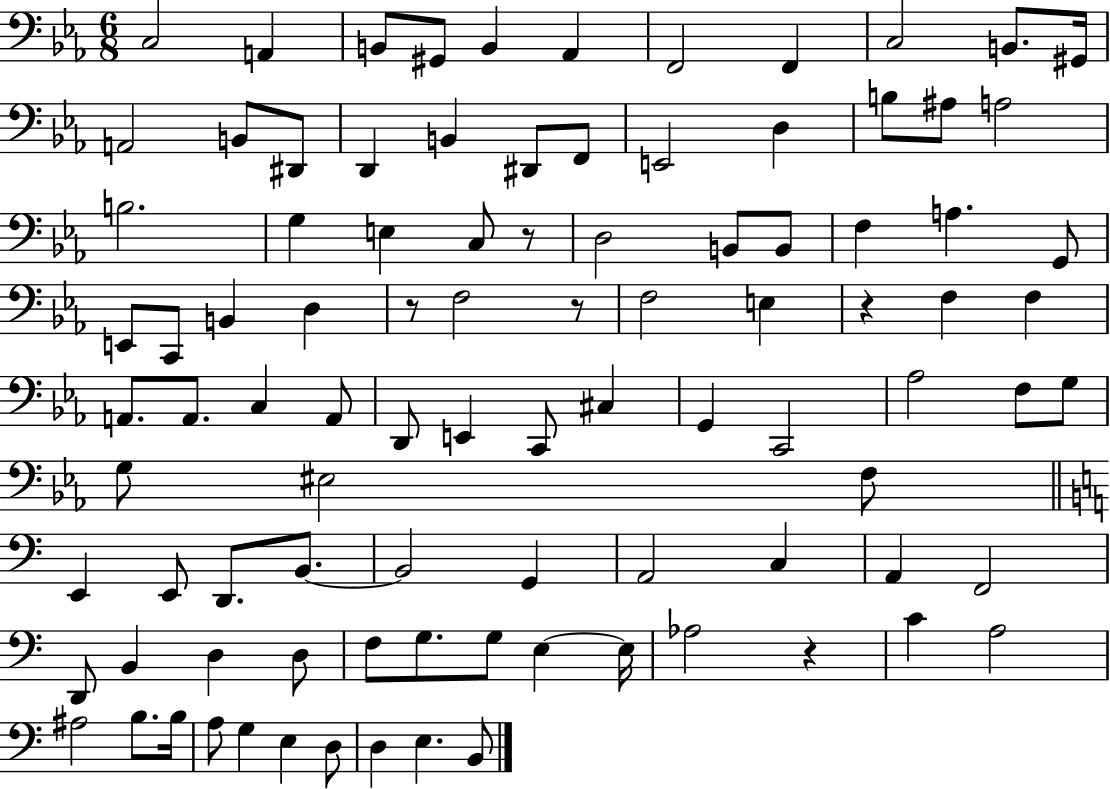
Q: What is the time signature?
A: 6/8